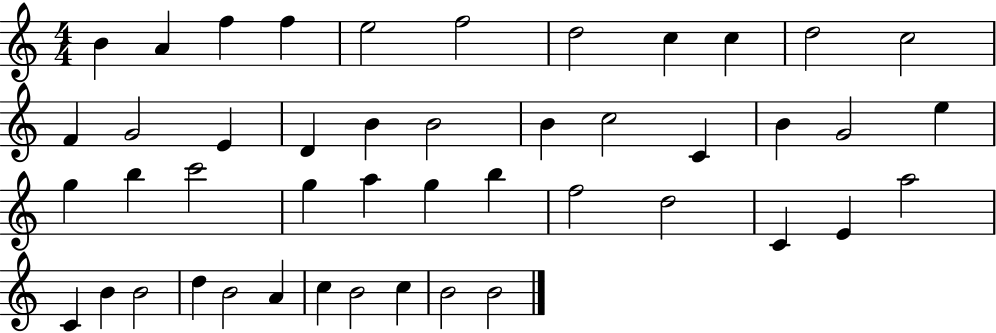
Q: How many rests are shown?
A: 0